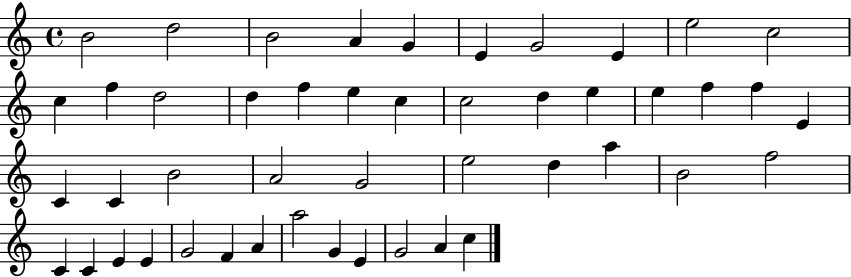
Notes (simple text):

B4/h D5/h B4/h A4/q G4/q E4/q G4/h E4/q E5/h C5/h C5/q F5/q D5/h D5/q F5/q E5/q C5/q C5/h D5/q E5/q E5/q F5/q F5/q E4/q C4/q C4/q B4/h A4/h G4/h E5/h D5/q A5/q B4/h F5/h C4/q C4/q E4/q E4/q G4/h F4/q A4/q A5/h G4/q E4/q G4/h A4/q C5/q